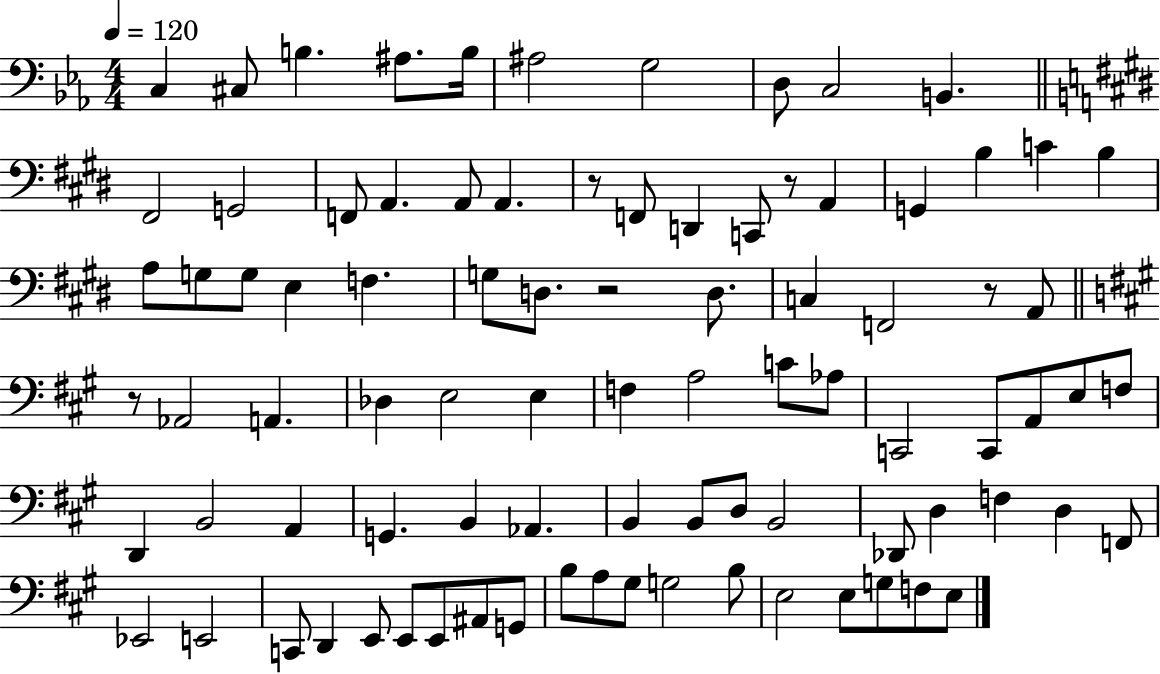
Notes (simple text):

C3/q C#3/e B3/q. A#3/e. B3/s A#3/h G3/h D3/e C3/h B2/q. F#2/h G2/h F2/e A2/q. A2/e A2/q. R/e F2/e D2/q C2/e R/e A2/q G2/q B3/q C4/q B3/q A3/e G3/e G3/e E3/q F3/q. G3/e D3/e. R/h D3/e. C3/q F2/h R/e A2/e R/e Ab2/h A2/q. Db3/q E3/h E3/q F3/q A3/h C4/e Ab3/e C2/h C2/e A2/e E3/e F3/e D2/q B2/h A2/q G2/q. B2/q Ab2/q. B2/q B2/e D3/e B2/h Db2/e D3/q F3/q D3/q F2/e Eb2/h E2/h C2/e D2/q E2/e E2/e E2/e A#2/e G2/e B3/e A3/e G#3/e G3/h B3/e E3/h E3/e G3/e F3/e E3/e